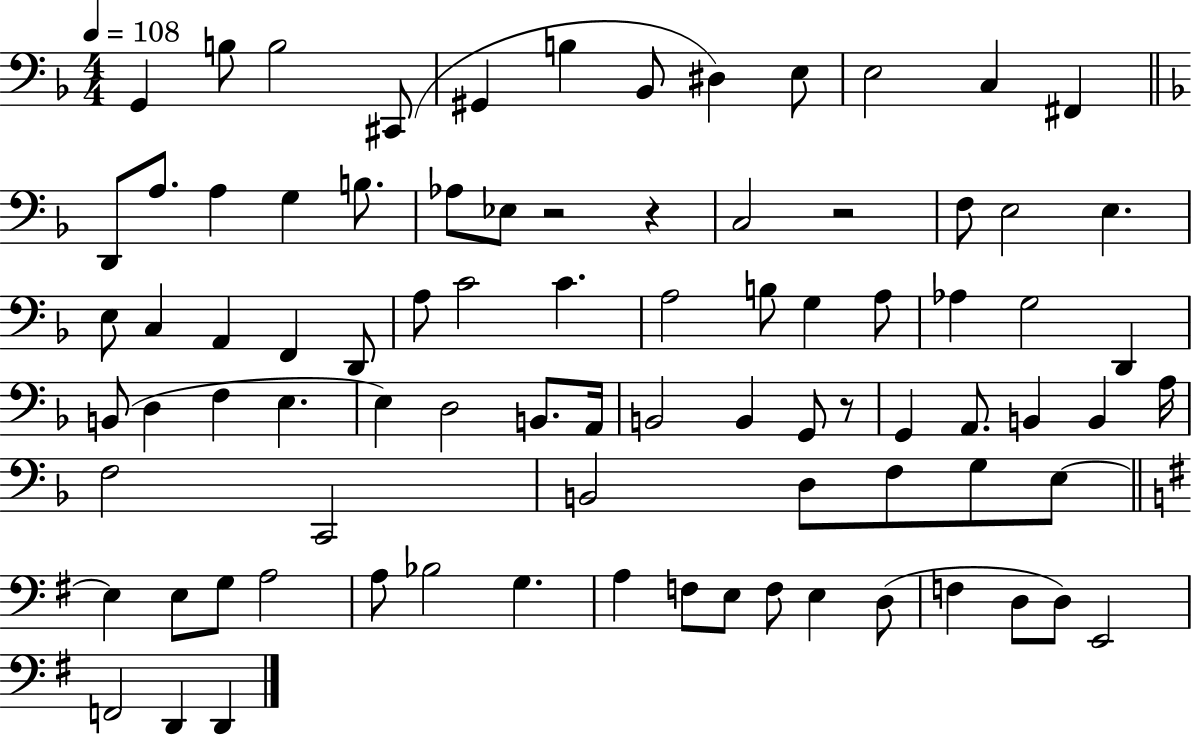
X:1
T:
M:4/4
L:1/8
Q:1/4=108
K:F clef=bass
G,,2 =B, =B,4 (^C,, | ^G,,2 =B,2 _B,, ^D,2) E, | E,4 C,2 ^F,,2 ||
K:F clef=bass
D,, A,3/2 A,2 G,2 =B,3/2 | _A, _E, z4 z2 | C,4 z4 | F, E,4 E,3 |
E, C,2 A,,2 F,,2 D,, | A, C4 C3 | A,4 =B, G,2 A, | _A,2 G,4 D,,2 |
(=B,, D,2 F,2 E,3 | E,2) D,4 =B,,3/2 A,,/2 | =B,,4 =B,,2 G,, z | G,,2 A,,3/2 =B,,2 =B,,2 A,/2 |
F,4 C,,4 | =B,,4 D, F, G, E,- ||
K:G clef=bass
E,2 E, G, A,4 | A, _B,4 G,3 | A,2 =F, E, =F, E,2 (D, | =F,2 D, D,) E,,4 |
=F,,4 D,,2 D,,2 |]